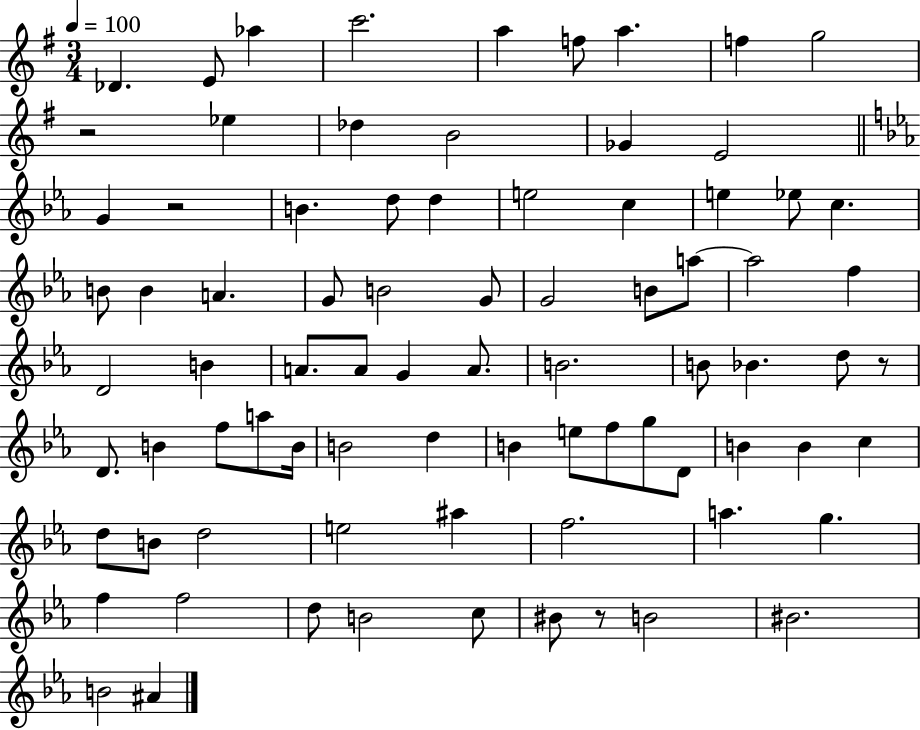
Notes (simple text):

Db4/q. E4/e Ab5/q C6/h. A5/q F5/e A5/q. F5/q G5/h R/h Eb5/q Db5/q B4/h Gb4/q E4/h G4/q R/h B4/q. D5/e D5/q E5/h C5/q E5/q Eb5/e C5/q. B4/e B4/q A4/q. G4/e B4/h G4/e G4/h B4/e A5/e A5/h F5/q D4/h B4/q A4/e. A4/e G4/q A4/e. B4/h. B4/e Bb4/q. D5/e R/e D4/e. B4/q F5/e A5/e B4/s B4/h D5/q B4/q E5/e F5/e G5/e D4/e B4/q B4/q C5/q D5/e B4/e D5/h E5/h A#5/q F5/h. A5/q. G5/q. F5/q F5/h D5/e B4/h C5/e B#4/e R/e B4/h B#4/h. B4/h A#4/q